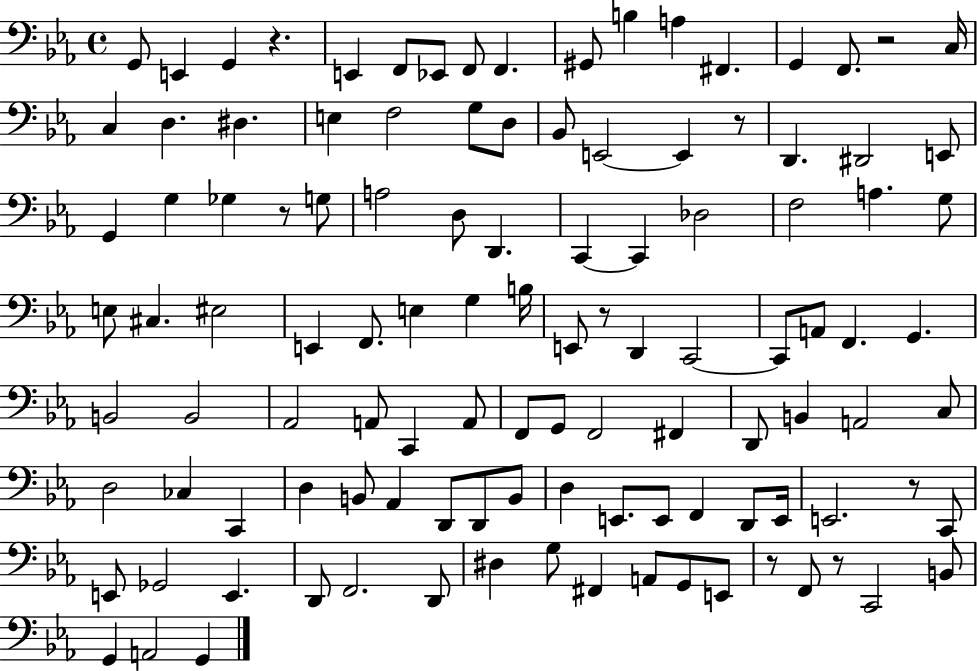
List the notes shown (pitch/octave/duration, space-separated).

G2/e E2/q G2/q R/q. E2/q F2/e Eb2/e F2/e F2/q. G#2/e B3/q A3/q F#2/q. G2/q F2/e. R/h C3/s C3/q D3/q. D#3/q. E3/q F3/h G3/e D3/e Bb2/e E2/h E2/q R/e D2/q. D#2/h E2/e G2/q G3/q Gb3/q R/e G3/e A3/h D3/e D2/q. C2/q C2/q Db3/h F3/h A3/q. G3/e E3/e C#3/q. E#3/h E2/q F2/e. E3/q G3/q B3/s E2/e R/e D2/q C2/h C2/e A2/e F2/q. G2/q. B2/h B2/h Ab2/h A2/e C2/q A2/e F2/e G2/e F2/h F#2/q D2/e B2/q A2/h C3/e D3/h Cb3/q C2/q D3/q B2/e Ab2/q D2/e D2/e B2/e D3/q E2/e. E2/e F2/q D2/e E2/s E2/h. R/e C2/e E2/e Gb2/h E2/q. D2/e F2/h. D2/e D#3/q G3/e F#2/q A2/e G2/e E2/e R/e F2/e R/e C2/h B2/e G2/q A2/h G2/q